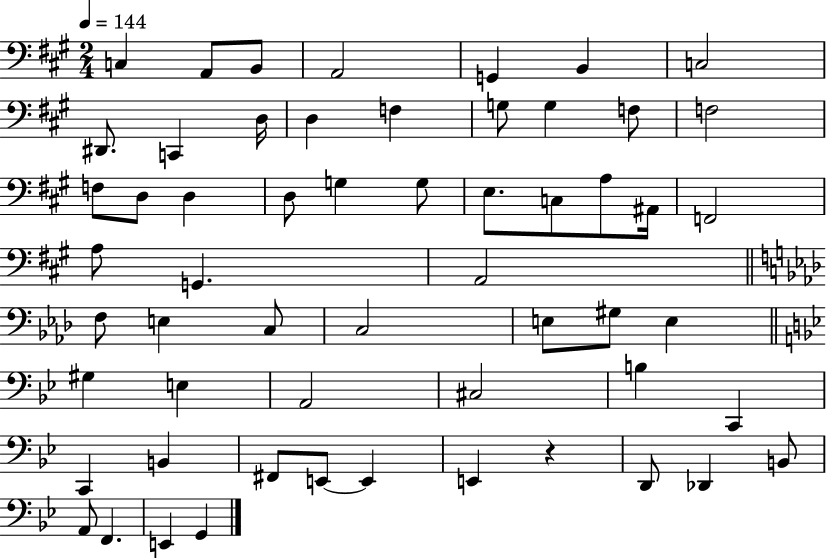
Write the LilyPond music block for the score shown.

{
  \clef bass
  \numericTimeSignature
  \time 2/4
  \key a \major
  \tempo 4 = 144
  c4 a,8 b,8 | a,2 | g,4 b,4 | c2 | \break dis,8. c,4 d16 | d4 f4 | g8 g4 f8 | f2 | \break f8 d8 d4 | d8 g4 g8 | e8. c8 a8 ais,16 | f,2 | \break a8 g,4. | a,2 | \bar "||" \break \key aes \major f8 e4 c8 | c2 | e8 gis8 e4 | \bar "||" \break \key bes \major gis4 e4 | a,2 | cis2 | b4 c,4 | \break c,4 b,4 | fis,8 e,8~ e,4 | e,4 r4 | d,8 des,4 b,8 | \break a,8 f,4. | e,4 g,4 | \bar "|."
}